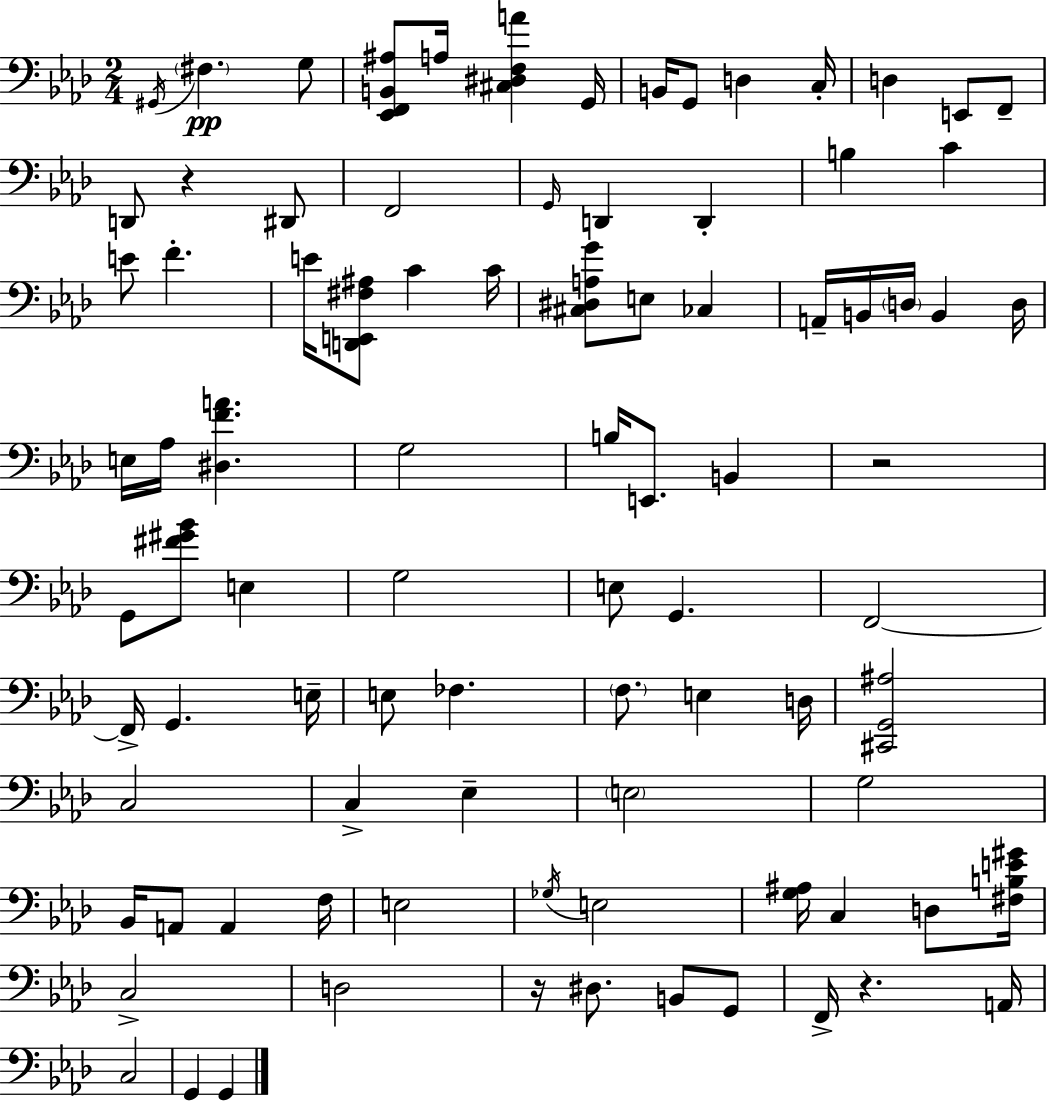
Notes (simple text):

{G#2/s} F#3/q. G3/e [Eb2,F2,B2,A#3]/e A3/s [C#3,D#3,F3,A4]/q G2/s B2/s G2/e D3/q C3/s D3/q E2/e F2/e D2/e R/q D#2/e F2/h {G2/s} D2/q D2/q B3/q C4/q E4/e F4/q. E4/s [D2,E2,F#3,A#3]/e C4/q C4/s [C#3,D#3,A3,G4]/e E3/e Cb3/q A2/s B2/s D3/s B2/q D3/s E3/s Ab3/s [D#3,F4,A4]/q. G3/h B3/s E2/e. B2/q R/h G2/e [F#4,G#4,Bb4]/e E3/q G3/h E3/e G2/q. F2/h F2/s G2/q. E3/s E3/e Fb3/q. F3/e. E3/q D3/s [C#2,G2,A#3]/h C3/h C3/q Eb3/q E3/h G3/h Bb2/s A2/e A2/q F3/s E3/h {Gb3/s} E3/h [G3,A#3]/s C3/q D3/e [F#3,B3,E4,G#4]/s C3/h D3/h R/s D#3/e. B2/e G2/e F2/s R/q. A2/s C3/h G2/q G2/q